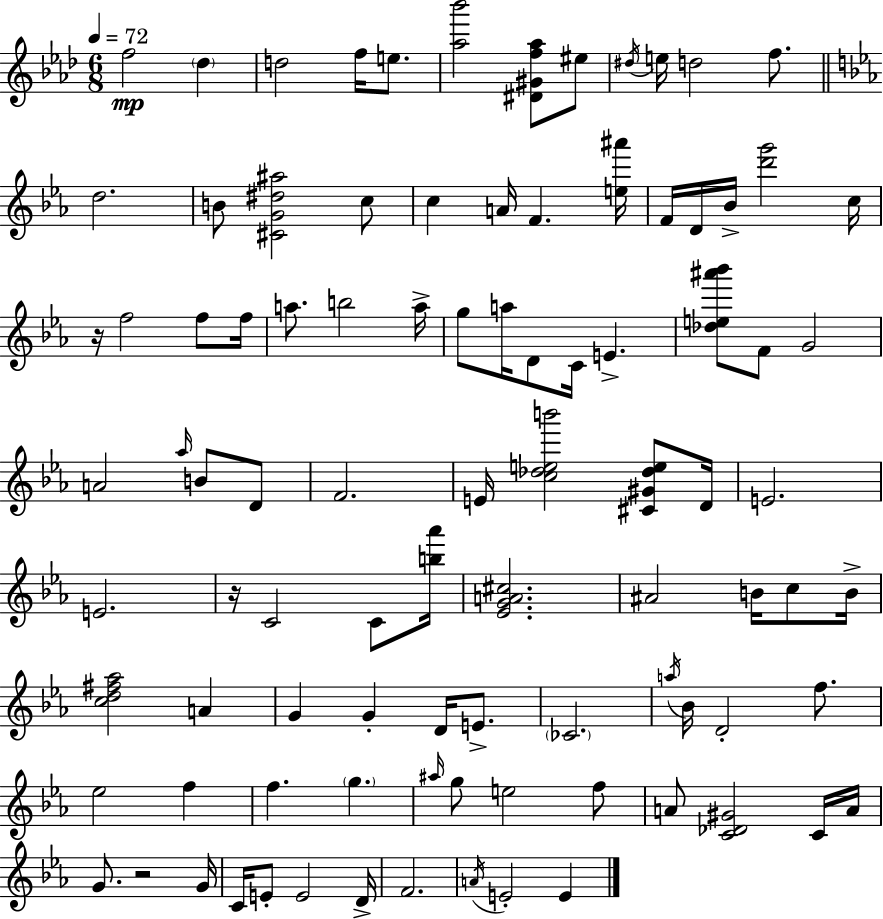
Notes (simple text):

F5/h Db5/q D5/h F5/s E5/e. [Ab5,Bb6]/h [D#4,G#4,F5,Ab5]/e E#5/e {D#5/s} E5/s D5/h F5/e. D5/h. B4/e [C#4,G4,D#5,A#5]/h C5/e C5/q A4/s F4/q. [E5,A#6]/s F4/s D4/s Bb4/s [D6,G6]/h C5/s R/s F5/h F5/e F5/s A5/e. B5/h A5/s G5/e A5/s D4/e C4/s E4/q. [Db5,E5,A#6,Bb6]/e F4/e G4/h A4/h {Ab5/s} B4/e D4/e F4/h. E4/s [C5,Db5,E5,B6]/h [C#4,G#4,Db5,E5]/e D4/s E4/h. E4/h. R/s C4/h C4/e [B5,Ab6]/s [Eb4,G4,A4,C#5]/h. A#4/h B4/s C5/e B4/s [C5,D5,F#5,Ab5]/h A4/q G4/q G4/q D4/s E4/e. Cb4/h. {A5/s} Bb4/s D4/h F5/e. Eb5/h F5/q F5/q. G5/q. {A#5/s} G5/e E5/h F5/e A4/e [C4,Db4,G#4]/h C4/s A4/s G4/e. R/h G4/s C4/s E4/e E4/h D4/s F4/h. {A4/s} E4/h E4/q